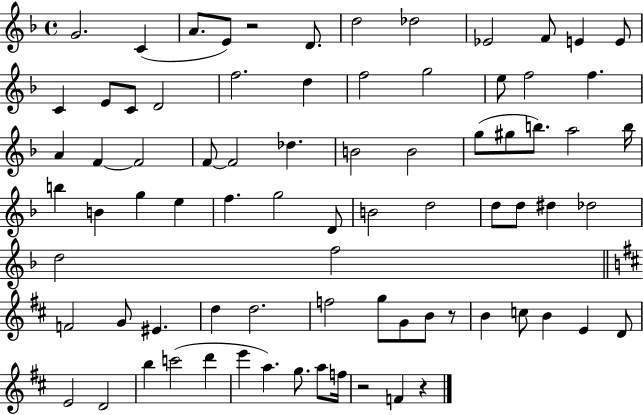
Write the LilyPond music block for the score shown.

{
  \clef treble
  \time 4/4
  \defaultTimeSignature
  \key f \major
  g'2. c'4( | a'8. e'8) r2 d'8. | d''2 des''2 | ees'2 f'8 e'4 e'8 | \break c'4 e'8 c'8 d'2 | f''2. d''4 | f''2 g''2 | e''8 f''2 f''4. | \break a'4 f'4~ f'2 | f'8~ f'2 des''4. | b'2 b'2 | g''8( gis''8 b''8.) a''2 b''16 | \break b''4 b'4 g''4 e''4 | f''4. g''2 d'8 | b'2 d''2 | d''8 d''8 dis''4 des''2 | \break d''2 f''2 | \bar "||" \break \key d \major f'2 g'8 eis'4. | d''4 d''2. | f''2 g''8 g'8 b'8 r8 | b'4 c''8 b'4 e'4 d'8 | \break e'2 d'2 | b''4 c'''2( d'''4 | e'''4 a''4.) g''8. a''8 f''16 | r2 f'4 r4 | \break \bar "|."
}